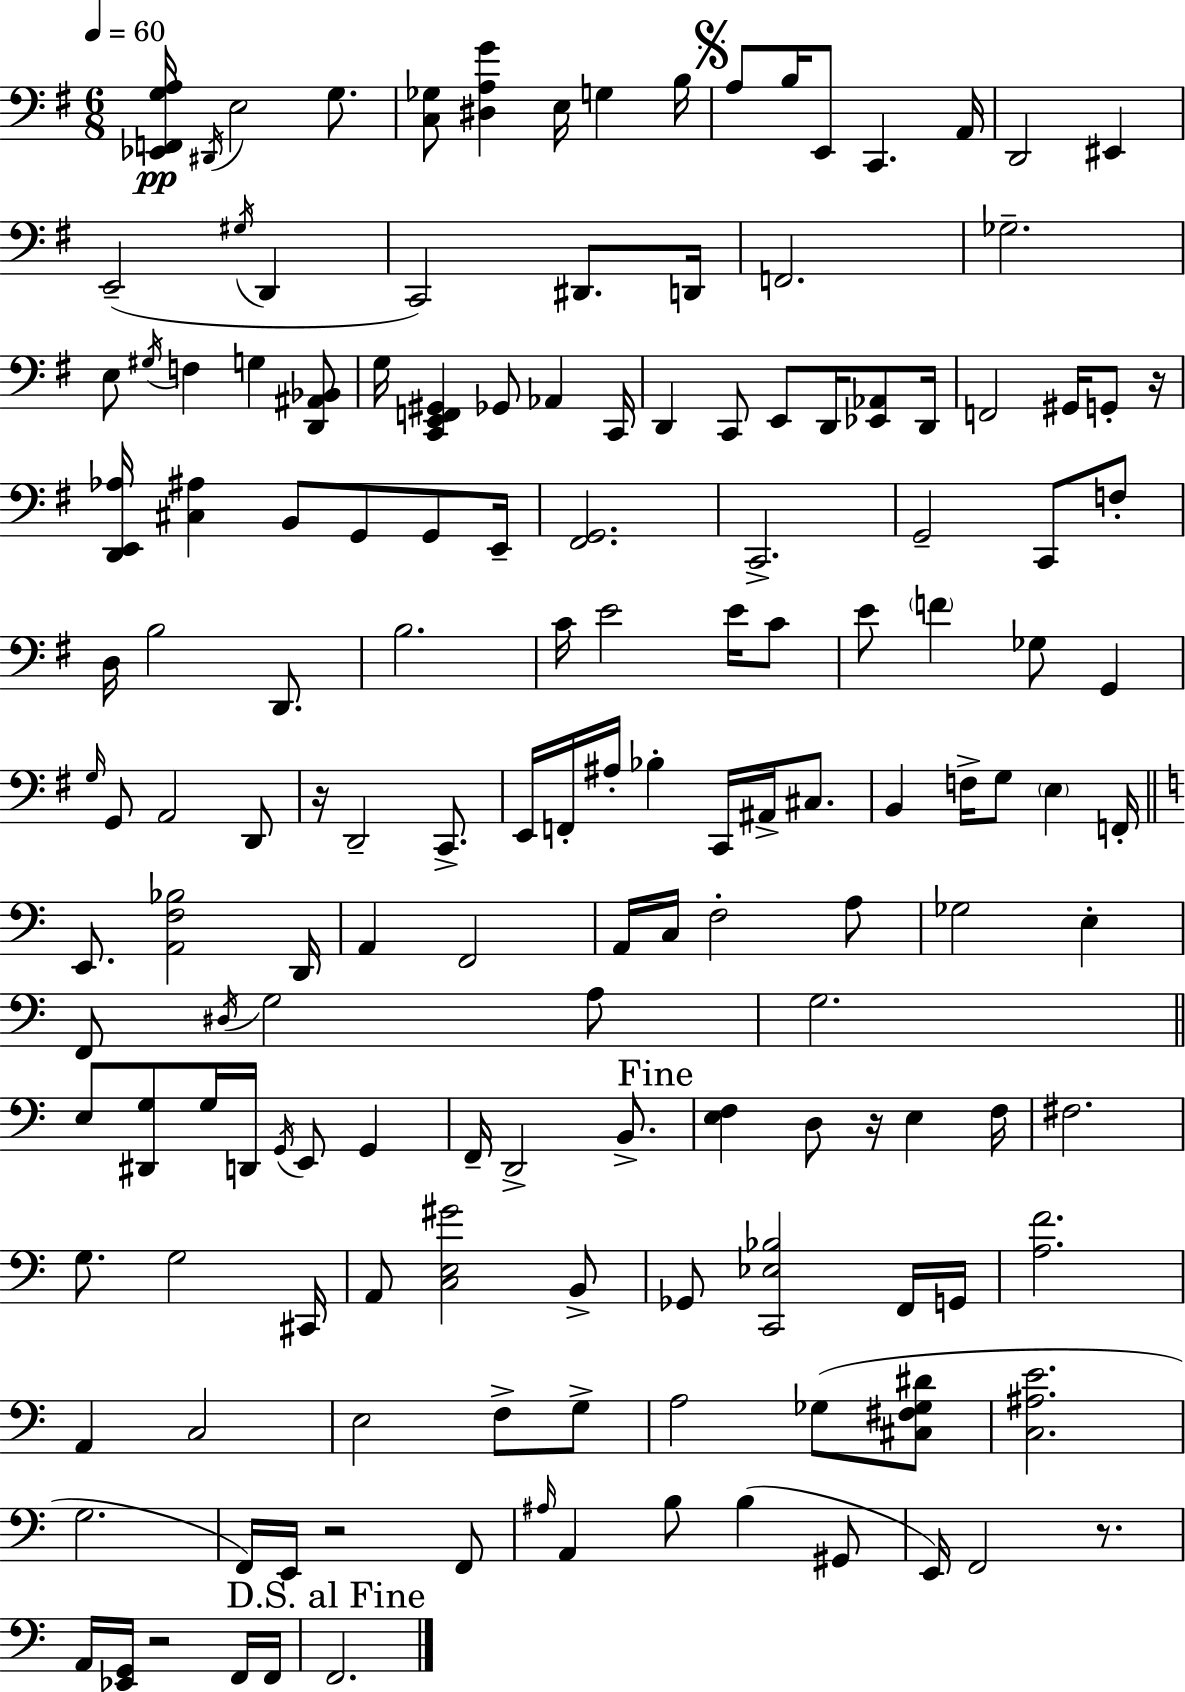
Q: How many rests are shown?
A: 6